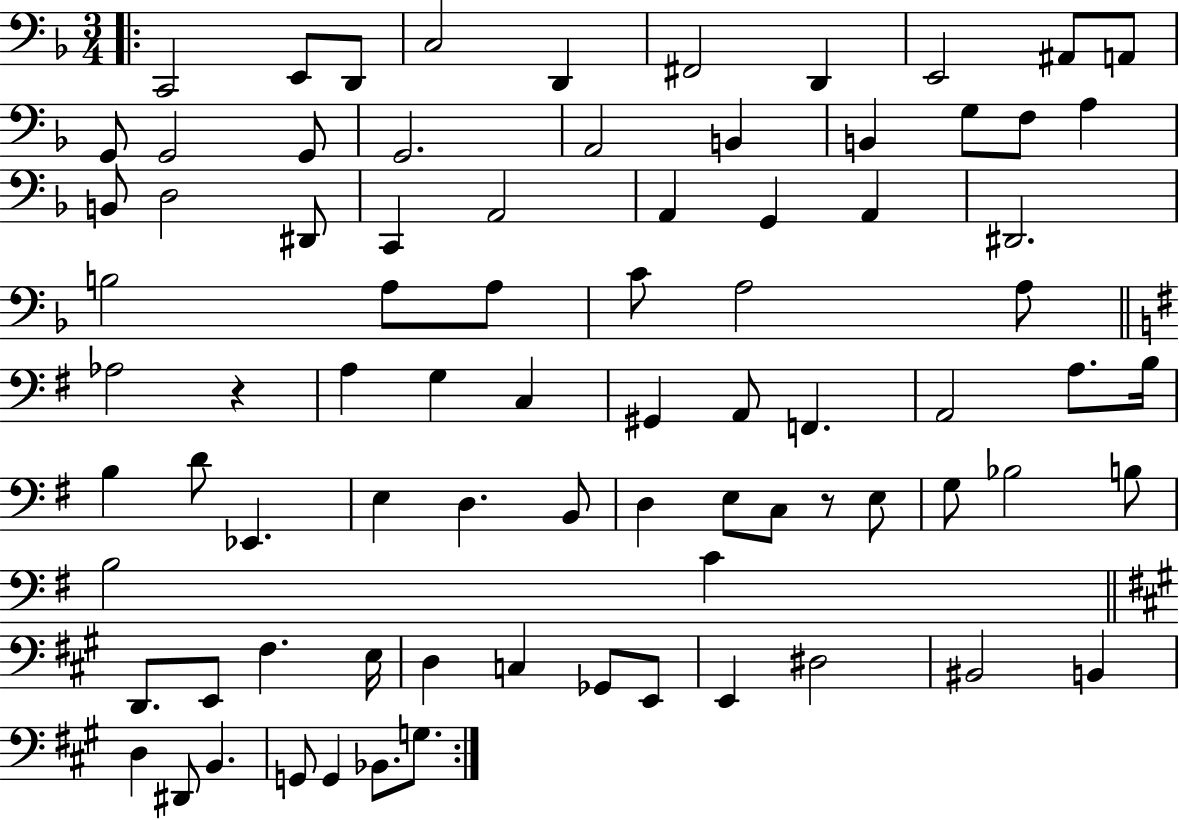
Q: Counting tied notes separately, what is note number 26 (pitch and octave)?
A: A2